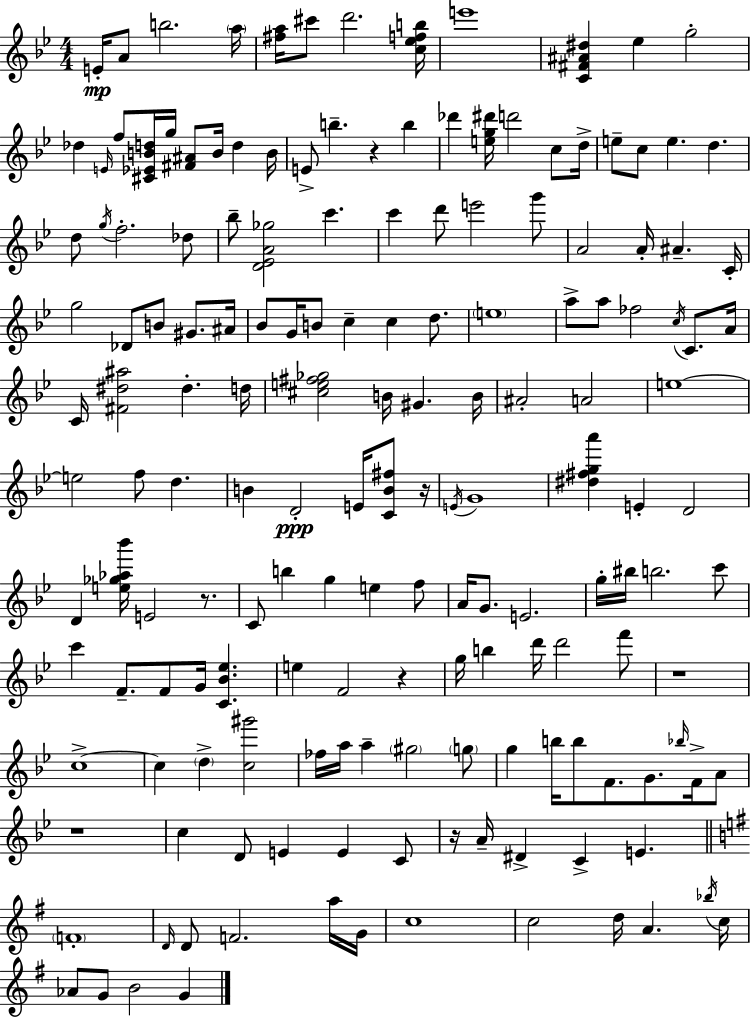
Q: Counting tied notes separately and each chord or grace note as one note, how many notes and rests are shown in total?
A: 165